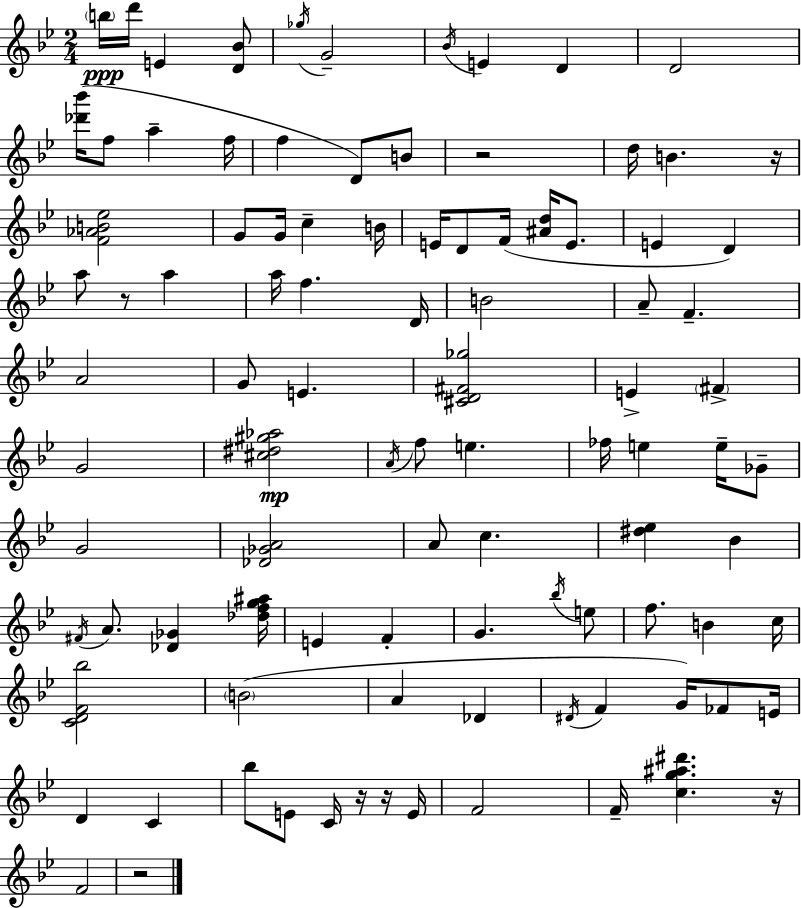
X:1
T:
M:2/4
L:1/8
K:Gm
!ppp!=b/2 d'/2 =E2 [D_B] | {/_g/2} !tenuto!=G4 | {/B/2} =E2 D2 | D4 |
([_d'b']/2 f !tenuto!a2 f/2 | f2 D) =B | z4 | d/2 =B3 z/2 |
[F_A=Be]4 | G G/2 !tenuto!c2 =B/2 | =E/2 D (F/2 [^Ad]/2 =E3/2 | =E2 D2) |
a z a2 | a/2 f3 D/2 | =B4 | !tenuto!A !tenuto!F3 |
A4 | G =E3 | [^CD^F_g]4 | !accent!=E2 !accent!^F2 |
G4 | !mp![^c^d^g_a]4 | {/A/2} f =e3 | _f/2 =e2 !tenuto!=e/2 !tenuto!_G |
G4 | [_D_GA]4 | A c3 | [^de]2 B2 |
{/^F/2} A3/2 [_D_G]2 [_d=f=g^a]/2 | =E2 .F2 | G3 {/b/2} =e | f3/2 =B2 c/2 |
[CDFb]4 | (=B4 | A2 _D2 | {/^D/2} F2 G/2) _F =E/2 |
D2 C2 | b =E C/2 z/2 z/2 =E/2 | F4 | !tenuto!F/2 [cg^a^d']3 z/2 |
F4 | z4 |]